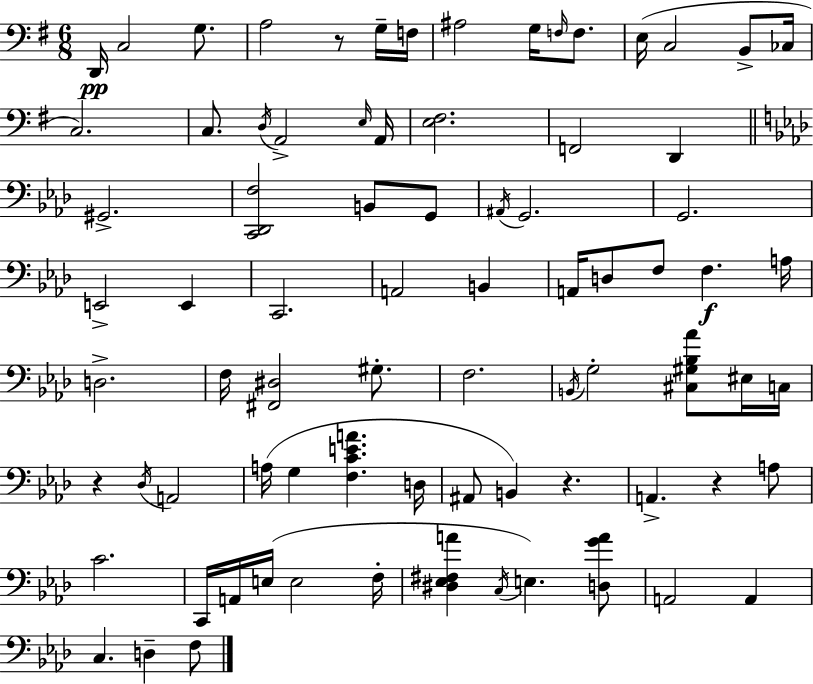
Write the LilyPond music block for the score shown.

{
  \clef bass
  \numericTimeSignature
  \time 6/8
  \key e \minor
  d,16\pp c2 g8. | a2 r8 g16-- f16 | ais2 g16 \grace { f16 } f8. | e16( c2 b,8-> ces16 | \break c2.) | c8. \acciaccatura { d16 } a,2-> \grace { e16 } a,16 | <e fis>2. | f,2 d,4 | \break \bar "||" \break \key f \minor gis,2.-> | <c, des, f>2 b,8 g,8 | \acciaccatura { ais,16 } g,2. | g,2. | \break e,2-> e,4 | c,2. | a,2 b,4 | a,16 d8 f8 f4.\f a16 | \break d2.-> | f16 <fis, dis>2 gis8.-. | f2. | \acciaccatura { b,16 } g2-. <cis gis bes aes'>8 eis16 c16 | \break r4 \acciaccatura { des16 } a,2 | a16( g4 <f c' e' a'>4. d16 | ais,8 b,4) r4. | a,4.-> r4 a8 | \break c'2. | c,16 a,16 e16( e2 f16-. | <dis ees fis a'>4 \acciaccatura { c16 } e4.) <d g' a'>8 | a,2 a,4 | \break c4. d4-- f8 | \bar "|."
}